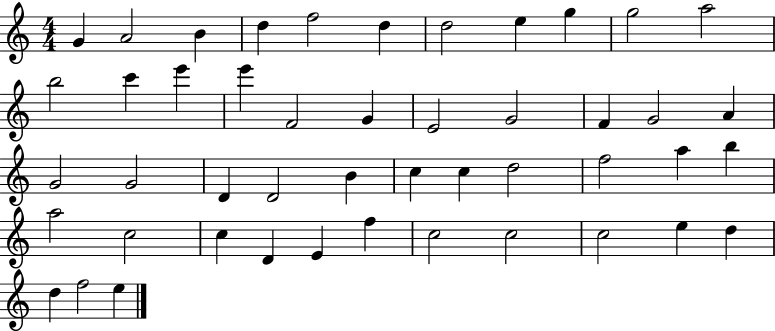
X:1
T:
M:4/4
L:1/8
K:C
G2 A4 B2 | d2 f4 d2 | d4 e2 g2 | g4 a4 |
b4 c'2 e'2 | e'2 F4 G2 | E4 G4 | F2 G4 A2 |
G4 G4 | D2 D4 B2 | c2 c2 d4 | f4 a2 b2 |
a4 c4 | c2 D2 E2 f2 | c4 c4 | c4 e2 d2 |
d2 f4 e2 |]